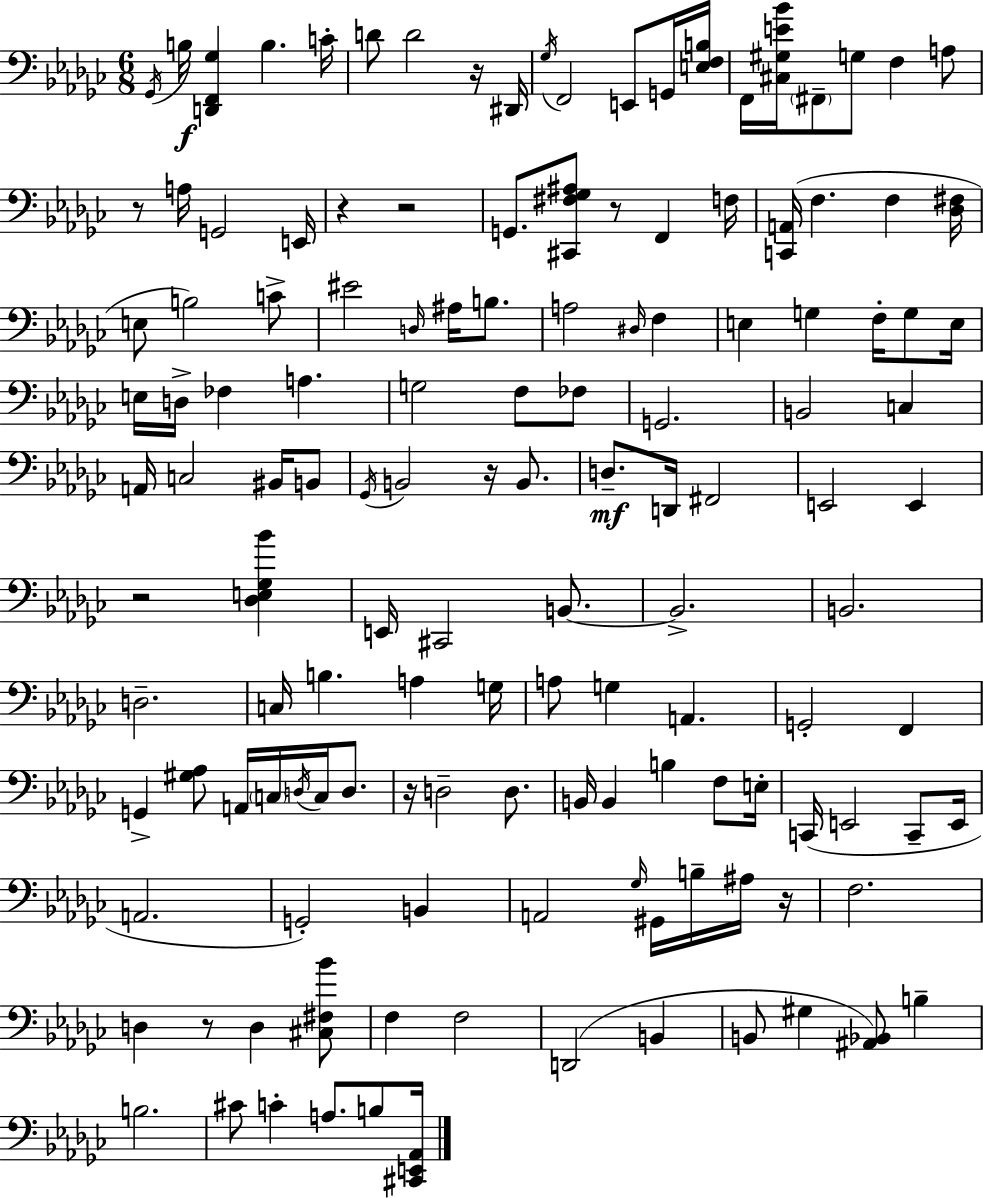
X:1
T:
M:6/8
L:1/8
K:Ebm clef=bass
{/G,,/2} !f!=B,/2 [=D,,F,,G,]2 =B,3 .=C/2 | =D =D4 z/2 ^D,,/2 | {/G,/2} F,,4 =E,, =G,,/2 [=E,F,=B,]/2 | F,,/2 [^C,^G,=EB]/2 !tenuto!^F,, =G, =F,2 =A, |
z =A,/2 =G,,4 =E,,/2 | z2 z4 | =G,,3/2 [^C,,^F,_G,^A,] z =F,,2 =F,/2 | ([=C,,=A,,]/2 F,3 F,2 [D,^F,]/2 |
=E, =B,4) !accent!=C | ^E4 {=D,/2} ^A,/2 =B,3/2 | =A,4 {^D,/2} F,2 | =E,2 =G,2 .F,/2 =G, =E,/2 |
=E,/2 !accent!=D,/2 _F,2 =A,3 | =G,4 F, _F, | =G,,6 | =B,,4 =C,2 |
=A,,/2 =C,4 ^B,,/2 =B,, | {/G,,/2} =B,,4 z/2 =B,,3/2 | !mf!!tenuto!=D,3/2 =D,,/2 ^F,,4 | =E,,4 =E,,2 |
z4 [D,=E,G,B]2 | =E,,/2 ^C,,4 =B,,3/2- | !accent!=B,,6 | =B,,6 |
!tenuto!=D,6 | =C,/2 =B,3 =A,2 =G,/2 | =A, =G,2 =A,,3 | .=G,,4 F,,2 |
!accent!=G,,2 [^G,A,] =A,,/2 =C,/2 {/=D,/2} =C,/2 =D,3/2 | z/2 !tenuto!=D,4 =D,3/2 | =B,,/2 =B,,2 =B,2 F, .=E,/2 | (=C,,/2 =E,,4 !tenuto!=C,, =E,,/2 |
=A,,6 | .=G,,4) =B,,2 | =A,,4 {G,/2} ^G,,/2 !tenuto!=B,/2 ^A,/2 z/2 | F,6 |
=D,2 z =D,2 [^C,^F,B] | F,2 F,4 | (=D,,4 =B,,2 | =B,, ^G,2 [^A,,_B,,]) !tenuto!=B,2 |
=B,6 | ^C .=C2 =A,3/2 =B, [^C,,=E,,_A,,]/2 |]